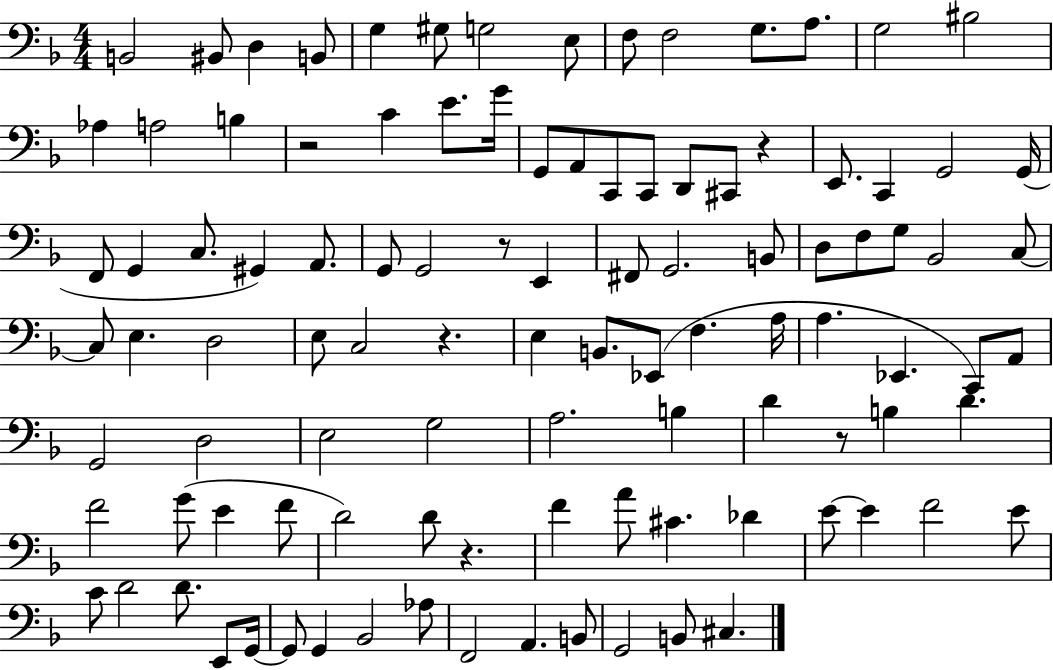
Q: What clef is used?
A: bass